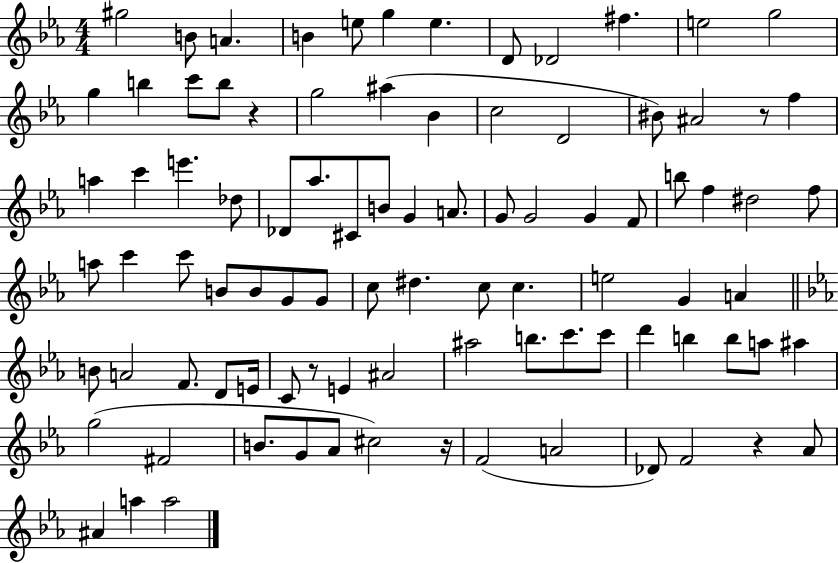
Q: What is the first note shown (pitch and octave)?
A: G#5